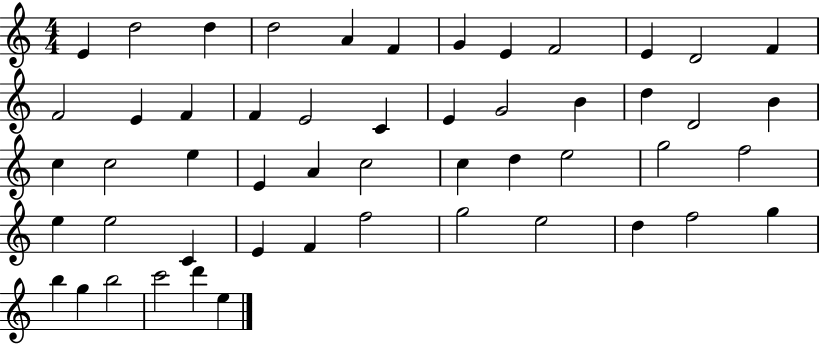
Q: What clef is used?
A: treble